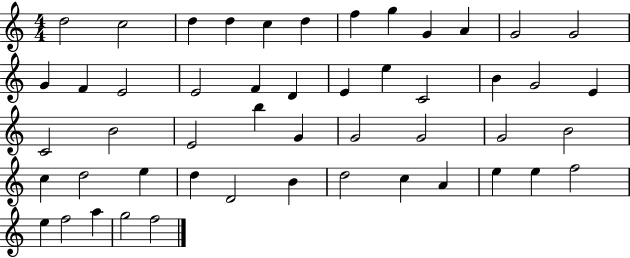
X:1
T:
M:4/4
L:1/8
K:C
d4 c4 | d2 d2 c2 d2 | f2 g2 G2 A2 | G4 G4 |
G2 F2 E4 | E4 F2 D2 | E2 e2 C4 | B2 G4 E2 |
C4 B4 | E4 b2 G2 | G4 G4 | G4 B4 |
c2 d4 e2 | d2 D4 B2 | d4 c2 A2 | e2 e2 f4 |
e2 f4 a2 | g4 f4 |]